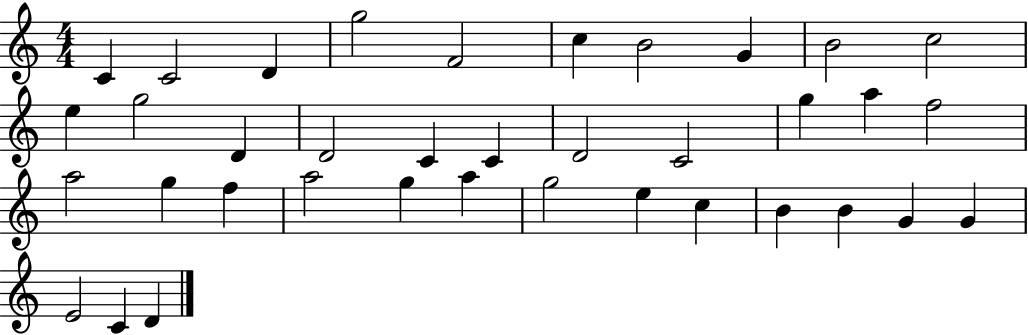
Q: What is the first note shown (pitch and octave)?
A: C4